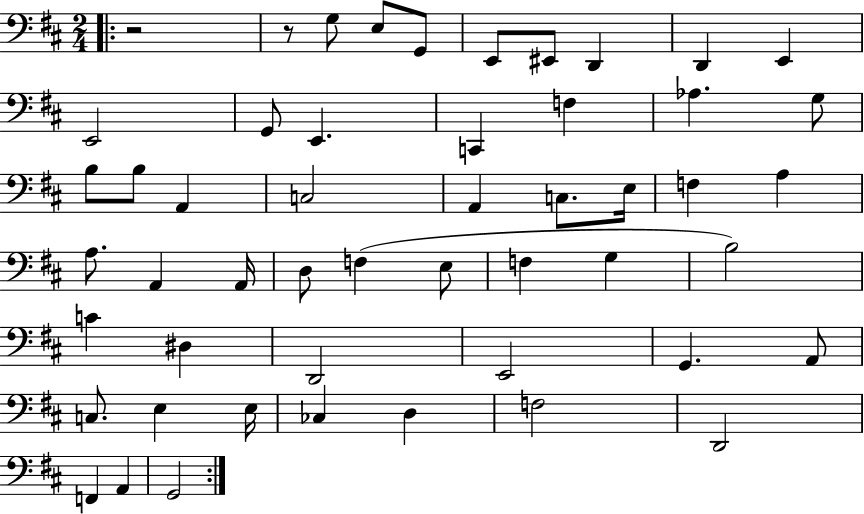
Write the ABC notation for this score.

X:1
T:
M:2/4
L:1/8
K:D clef=bass
|: z4 | z G, E, G,, | E,, ^E,, D,,2 | D,,2 E,,2 |
E,,4 | G,, E,,3 | =C,,2 =F,2 | _A,3 G, |
B, B, A,,2 | =C,4 | A,,2 =C,3/2 E,/2 | =F,2 A,2 |
A,3/2 A,,2 A,,/2 | D, (=F,2 E, | =F,2 G,2 | B,4) |
=C2 ^D,2 | D,,4 | E,,4 | G,,3 A,, |
=C,3/2 E,2 E,/2 | _C,2 D,2 | =F,4 | D,,4 |
=F,,2 A,,2 | G,,4 :|